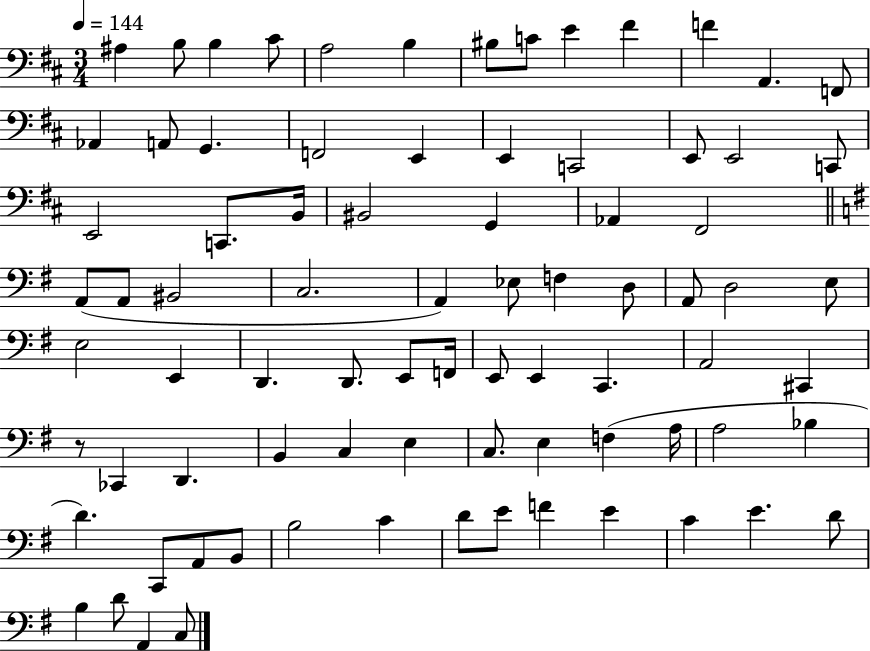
{
  \clef bass
  \numericTimeSignature
  \time 3/4
  \key d \major
  \tempo 4 = 144
  ais4 b8 b4 cis'8 | a2 b4 | bis8 c'8 e'4 fis'4 | f'4 a,4. f,8 | \break aes,4 a,8 g,4. | f,2 e,4 | e,4 c,2 | e,8 e,2 c,8 | \break e,2 c,8. b,16 | bis,2 g,4 | aes,4 fis,2 | \bar "||" \break \key g \major a,8( a,8 bis,2 | c2. | a,4) ees8 f4 d8 | a,8 d2 e8 | \break e2 e,4 | d,4. d,8. e,8 f,16 | e,8 e,4 c,4. | a,2 cis,4 | \break r8 ces,4 d,4. | b,4 c4 e4 | c8. e4 f4( a16 | a2 bes4 | \break d'4.) c,8 a,8 b,8 | b2 c'4 | d'8 e'8 f'4 e'4 | c'4 e'4. d'8 | \break b4 d'8 a,4 c8 | \bar "|."
}